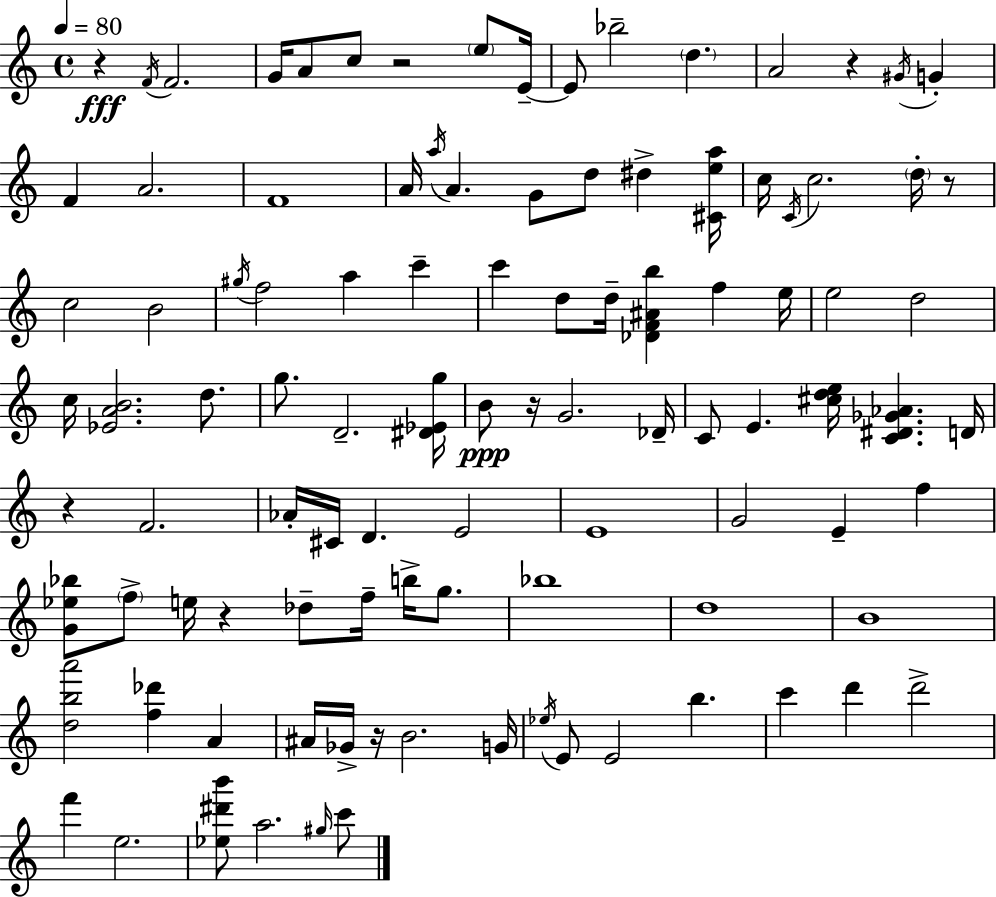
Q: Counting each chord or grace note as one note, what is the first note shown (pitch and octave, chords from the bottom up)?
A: F4